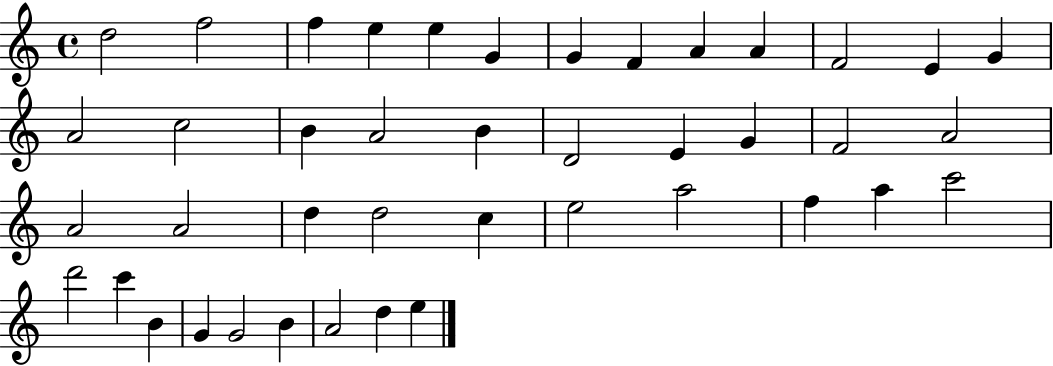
X:1
T:
M:C
L:1/8
K:C
d4 f4 | f2 e2 e2 G2 | G2 F2 A2 A2 | F4 E2 G2 |
A4 c4 | B2 A4 B2 | D4 E2 G2 | F4 A4 |
A4 A4 | d2 d4 c2 | e4 a4 | f2 a2 c'4 |
d'4 c'2 B2 | G2 G4 B2 | A4 d2 e2 |]